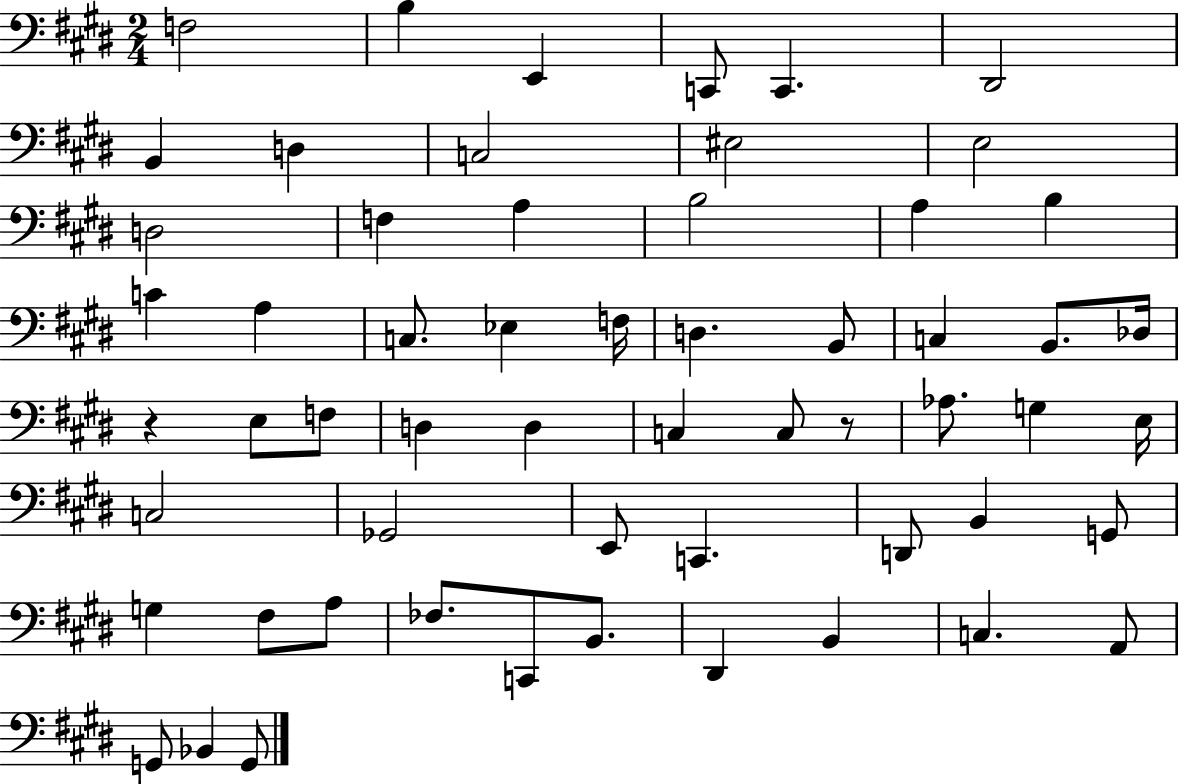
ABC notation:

X:1
T:
M:2/4
L:1/8
K:E clef=bass
=F,4 | B,2 E,,2 | =C,, =C,,3 | D,,4 |
B,,2 =D,2 | =C,4 | ^E,4 | E,4 |
=D,4 | =F,2 A,2 | B,4 | A,2 B,2 |
=C2 A,2 | =C,3/2 _E,2 =F,/2 | =D,3 B,, | =C,2 B,,3/2 _D,/2 |
z2 E, =F, | =D,2 =D,2 | =C,2 =C, z | _A,3/2 =G,2 E,/2 |
=C,4 | _G,,4 | E,, =C,,3 | =D,, B,,2 =G,, |
=G,2 F, A, | _F,3/2 =C,, B,,3/2 | D,,2 B,,2 | =C,3 A,, |
=G,, _B,,2 =G,, |]